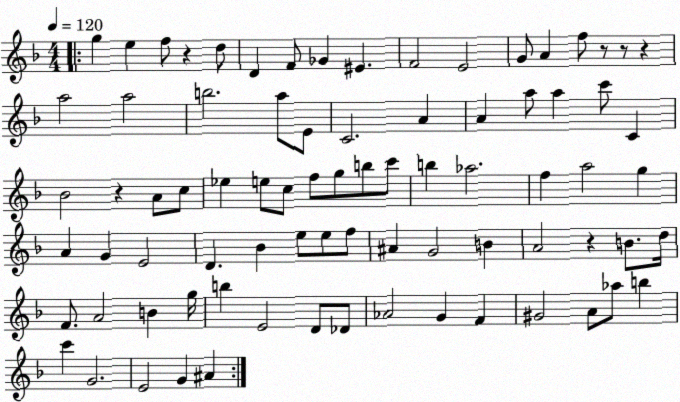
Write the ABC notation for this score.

X:1
T:
M:4/4
L:1/8
Q:1/4=120
K:F
|: g2 e2 f z2 d | D2 F _G2 ^E3 | F4 E4 | G A2 f z z z2 |
a4 a4 | =b6 a E | C6 A2 | A2 a a2 c' C2 |
B4 z2 A c | _e2 =e c f g =b c' | =b2 _a6 | f2 a4 g2 |
A2 G2 E4 | D3 B2 e e f | ^A2 G4 =B2 | A4 z2 =B3/2 d/2 |
F3/2 A4 =B2 g/2 | =b2 E4 D _D | _A4 G2 F2 | ^G4 A _a =b2 |
c'2 G6 | E4 G2 ^A2 :|